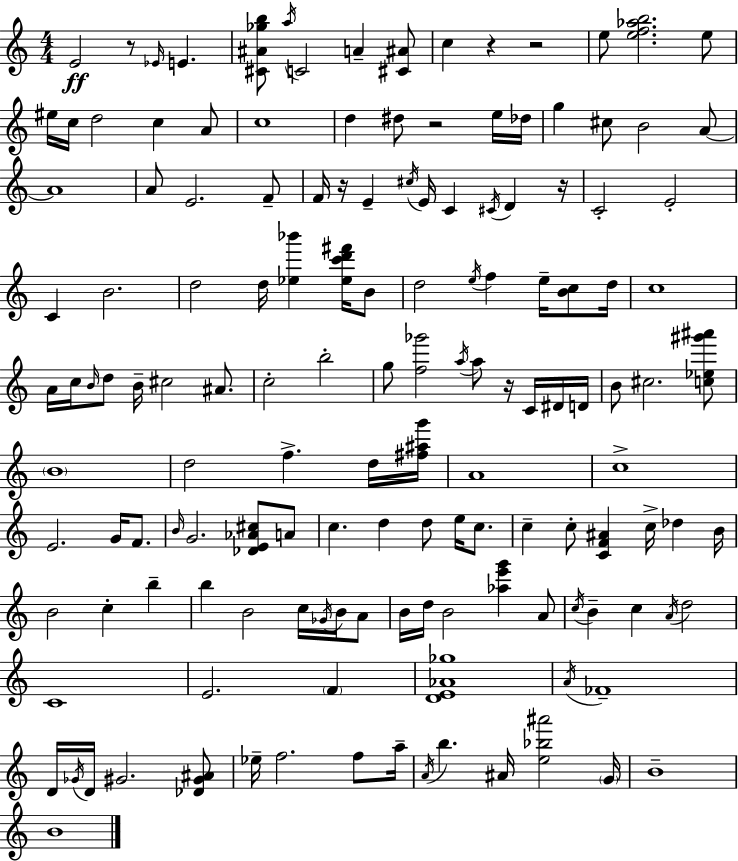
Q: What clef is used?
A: treble